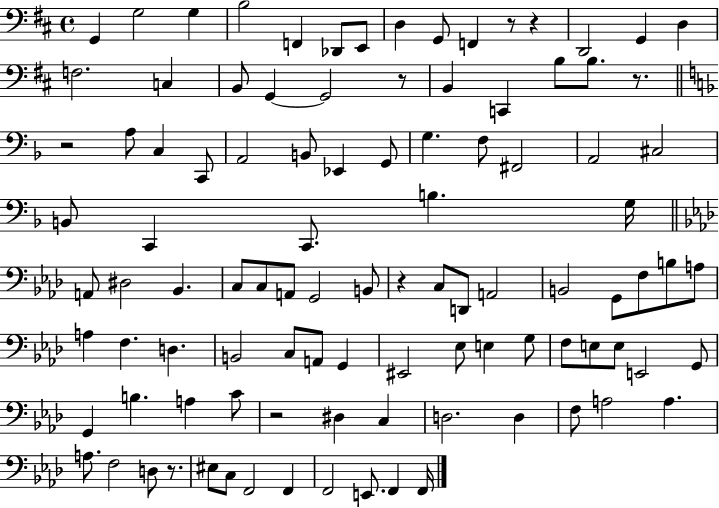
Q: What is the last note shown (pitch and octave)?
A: F2